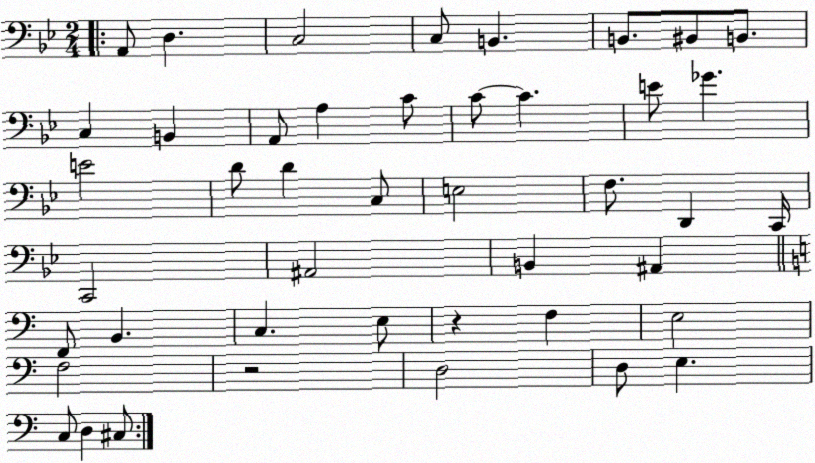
X:1
T:
M:2/4
L:1/8
K:Bb clef=bass
|: A,, D,3 | C,4 | C, =B,,3 | =B,,3/2 ^B,, =B,,3/2 |
C,2 =B,,2 | A,, A,2 C | C- C3 | =E _G3 |
=E4 | D D2 C, | =E,4 | F,3/2 D,,2 C,,/2 |
C,,4 | ^A,,4 | =B,,2 ^A,,2 ||
K:C clef=bass
F,, B,,3 | C,3 E, | z2 F,2 | E,4 |
F,4 | z4 | D,4 | D, E,3 |
C, D,2 ^C, :|